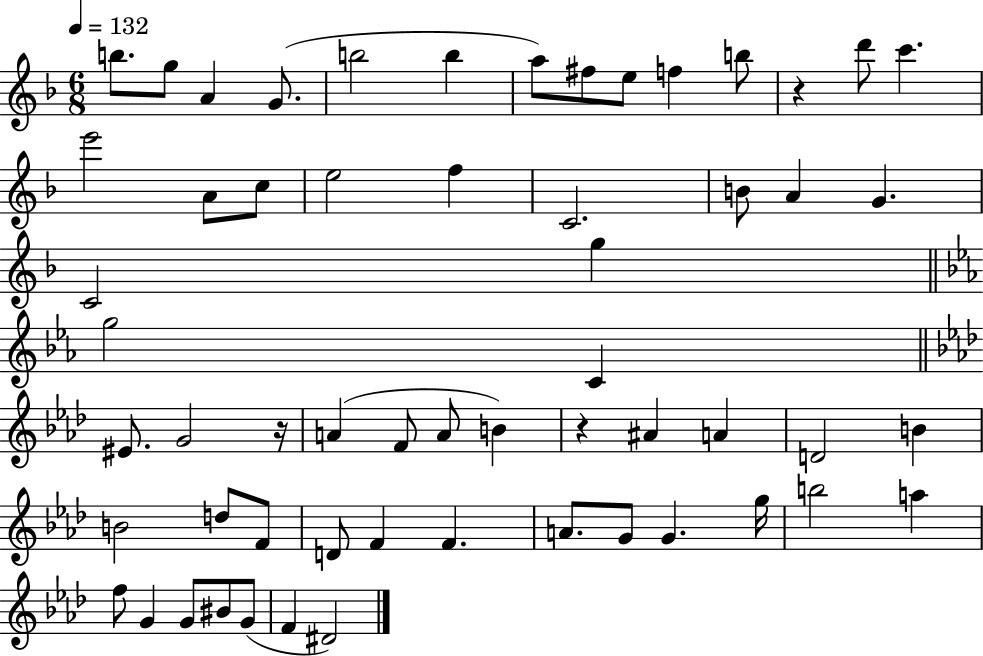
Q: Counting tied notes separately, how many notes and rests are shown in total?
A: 58